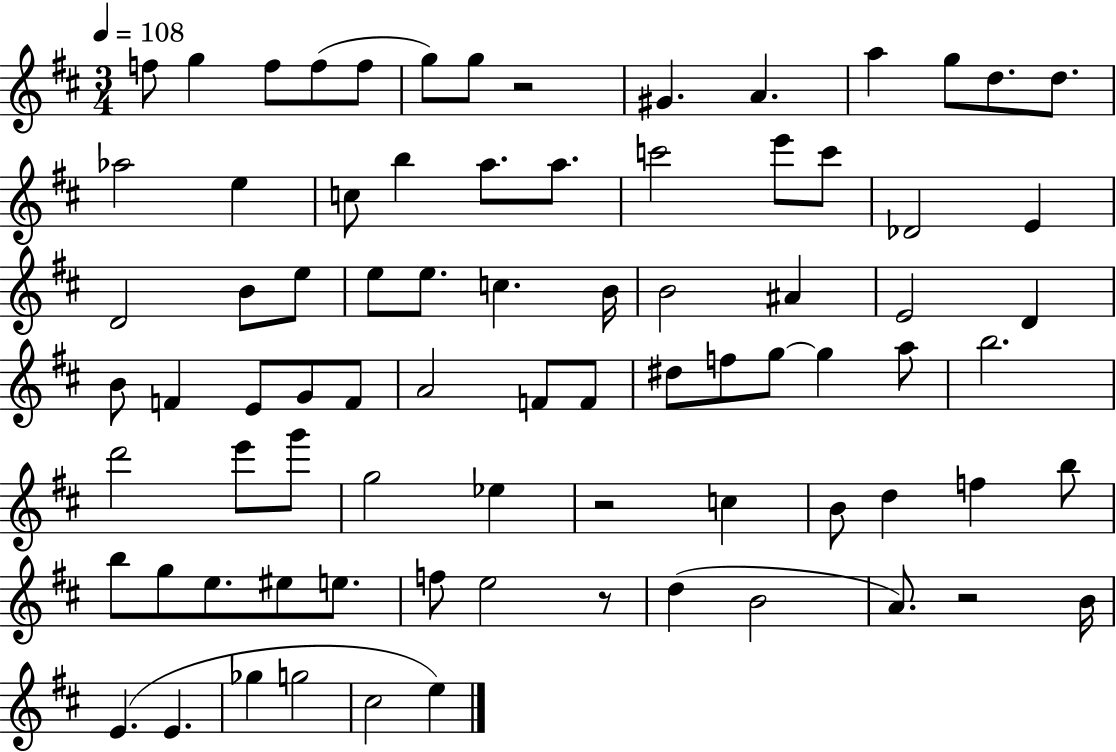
F5/e G5/q F5/e F5/e F5/e G5/e G5/e R/h G#4/q. A4/q. A5/q G5/e D5/e. D5/e. Ab5/h E5/q C5/e B5/q A5/e. A5/e. C6/h E6/e C6/e Db4/h E4/q D4/h B4/e E5/e E5/e E5/e. C5/q. B4/s B4/h A#4/q E4/h D4/q B4/e F4/q E4/e G4/e F4/e A4/h F4/e F4/e D#5/e F5/e G5/e G5/q A5/e B5/h. D6/h E6/e G6/e G5/h Eb5/q R/h C5/q B4/e D5/q F5/q B5/e B5/e G5/e E5/e. E#5/e E5/e. F5/e E5/h R/e D5/q B4/h A4/e. R/h B4/s E4/q. E4/q. Gb5/q G5/h C#5/h E5/q